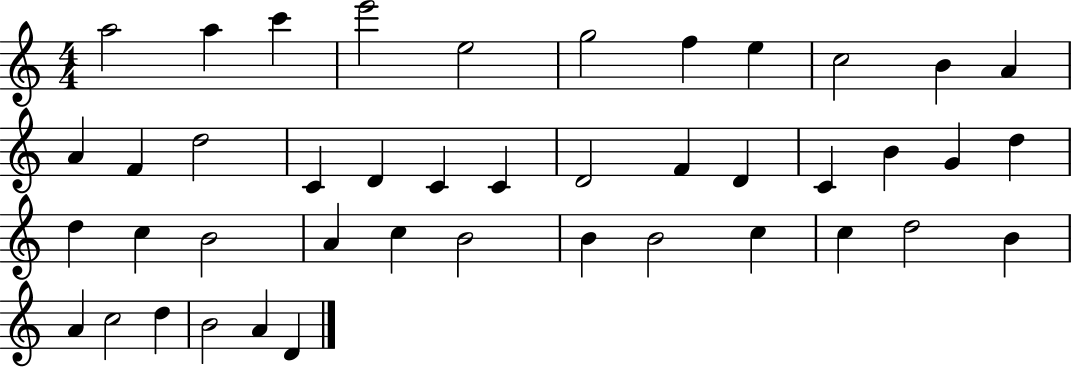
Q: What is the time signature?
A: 4/4